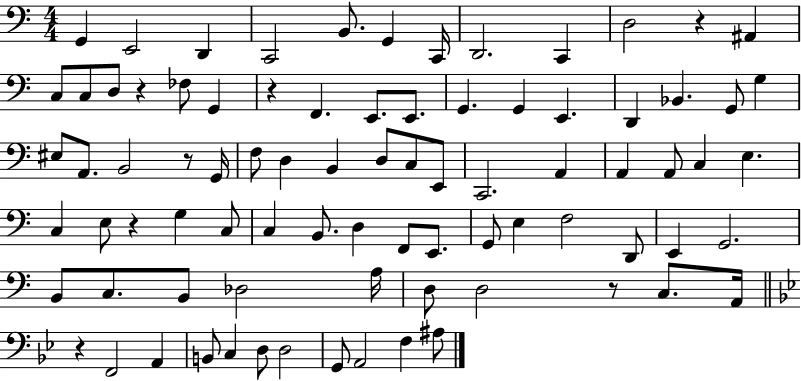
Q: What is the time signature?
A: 4/4